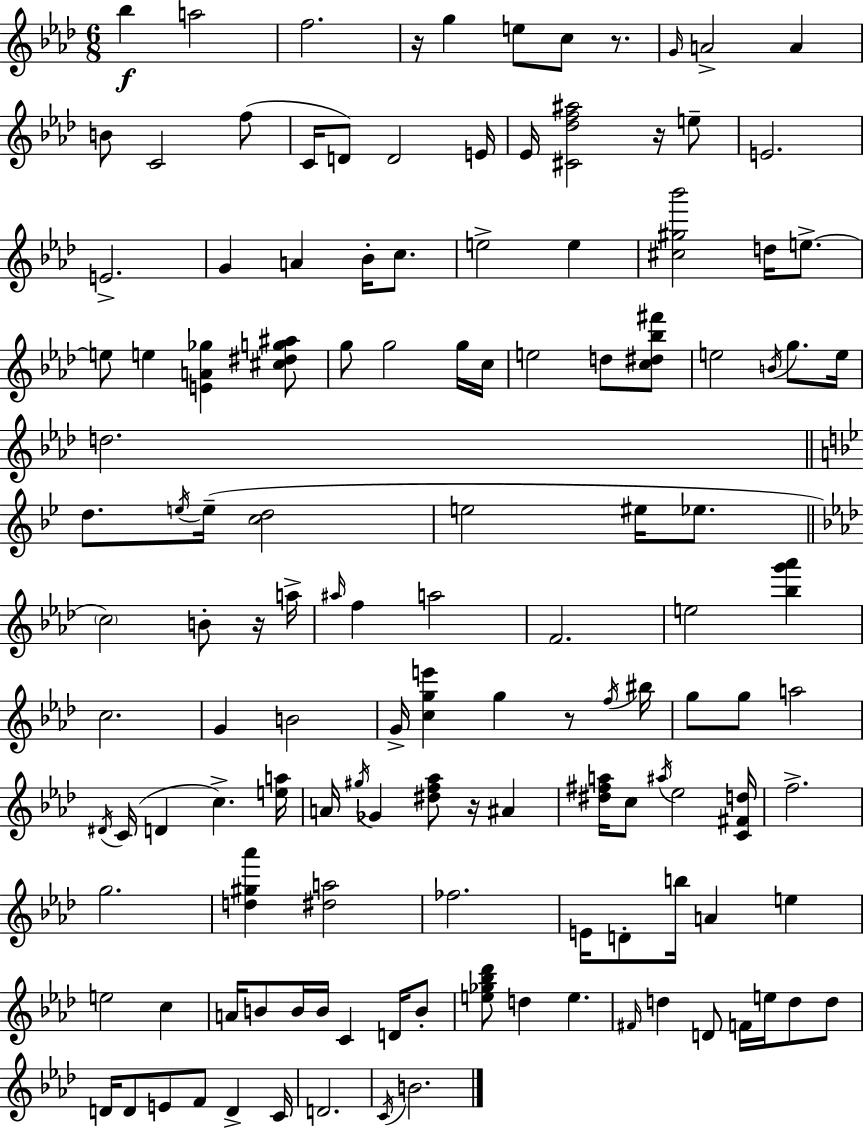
X:1
T:
M:6/8
L:1/8
K:Fm
!f!b2 =a4 | f6 | z/2 g2 =e c z3/2 | {G/2} !accent!=A4 =A2 |
=B C4 (f | C/2 =D) =D4 =E/2 | E/2 [^Cdf^a]4 z/2 !tenuto!=e | =E6 |
!accent!=E6 | G2 =A2 .B/2 c3/2 | !accent!=e4 =e2 | [^c^gb']4 =d/2 !accent!=e3/2- |
=e =e2 [=E=A_g]2 [^c^d=g^a] | g g4 g/2 c/2 | =e4 =d [c^db^f'] | =e4 {/=B/2} g3/2 =e/2 |
=d6 ||
K:Bb
d3/2 {/=e/2} (!tenuto!=e/2 [cd]4 | =e4 ^e/2 _e3/2 ||
K:Ab
c4) .=B z/2 !accent!=a/2 | {^a/2} f2 =a4 | F6 | =e4 [bg'a']2 |
c6 | G2 =B4 | !accent!G/2 [cg=e']2 g2 z {/f/2} ^b/2 | g g =a4 |
{/^D/2} (C/2 =D2 !accent!c3) [=e=a]/2 | =A/2 {/^g/2} _G2 [^df_a] z/2 ^A2 | [^d^f=a]/2 c {/^a/2} e4 [C^F=d]/2 | !accent!f6 |
g6 | [=d^ga']2 [^d=a]4 | _f6 | =E/2 .=D =b/2 =A2 =e2 |
=e4 c2 | =A/2 =B =B/2 =B/2 C2 =D/2 .=B | [=e_gbd'] =d2 =e3 | {^F/2} =d2 =D =F/2 =e/2 =d =d |
=D/2 =D =E F !accent!=D2 C/2 | =D6 | {/C/2} =B6 |]